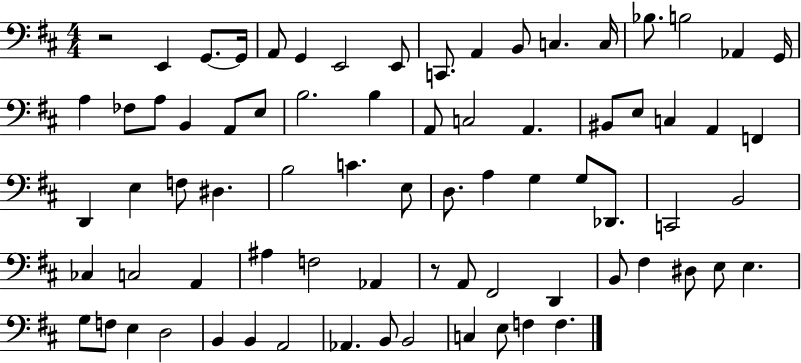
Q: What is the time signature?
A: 4/4